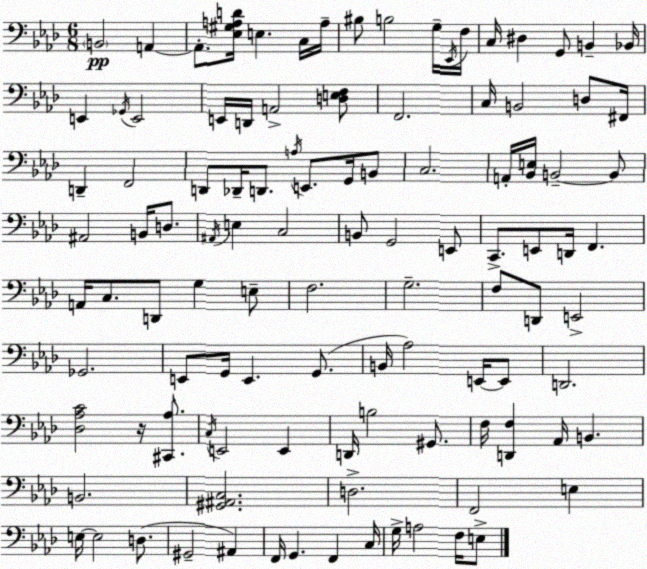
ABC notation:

X:1
T:
M:6/8
L:1/8
K:Fm clef=bass
!pp!=B,,4 =A,,2- | .=A,,3/2 [E,^G,=A,=D]/2 =E,3 C,/2 !tenuto!=A,/2 | ^B, =B,4 !tenuto!G,/2 {/E,,/2} F,/2 | C,/2 ^D,2 G,, !tenuto!=B,,2 _B,,/2 |
=E,,2 {/_G,,/2} =E,,4 | =E,,/2 =D,,/2 !accent!=A,,4 [=D,=E,F,] | F,,6 | C,/2 =B,,4 =D, ^F,,/2 |
!tenuto!=D,,2 F,,4 | =D,, !tenuto!_D,,/2 =D,,3/2 {/=A,/2} =E,,3/2 G,,/2 =B,, | C,6 | .=A,,/2 [B,,=E,]/2 !tenuto!=B,,4- =B,, |
^A,,4 =B,,/2 =D,3/2 | {/^A,,/2} =E,2 C,4 | =B,, G,,4 =E,, | !accent!C,,3/2 =E,, =D,,/2 F,,3 |
=A,,/2 C,3/2 =D,, G,2 !tenuto!=E, | F,6 | !tenuto!G,6 | F, =D,, !accent!=E,,4 |
_G,,6 | =E,, G,,/2 =E,,3 (G,,3/2 | =B,,/2 A,4) =E,,/2- =E,, | =D,,6 |
[D,A,C]4 z/2 [^C,,A,]3/2 | {/C,/2} =E,,4 =E,,2 | =D,,/2 =B,4 ^G,,3/2 | F,/2 [=D,,F,]2 A,,/2 =B,,3 |
=B,,6 | [^G,,^A,,C,]6 | !accent!=D,6 | F,,4 =E,2 |
=E,/2- =E,4 (=D,3/2 | !tenuto!^G,,4 ^A,,2) | F,,/2 G,,3 F,,2 C,/2 | !accent!G,/2 =A,4 F,/2 !accent!=E, |]